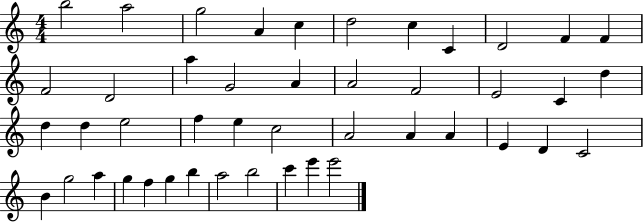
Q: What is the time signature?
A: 4/4